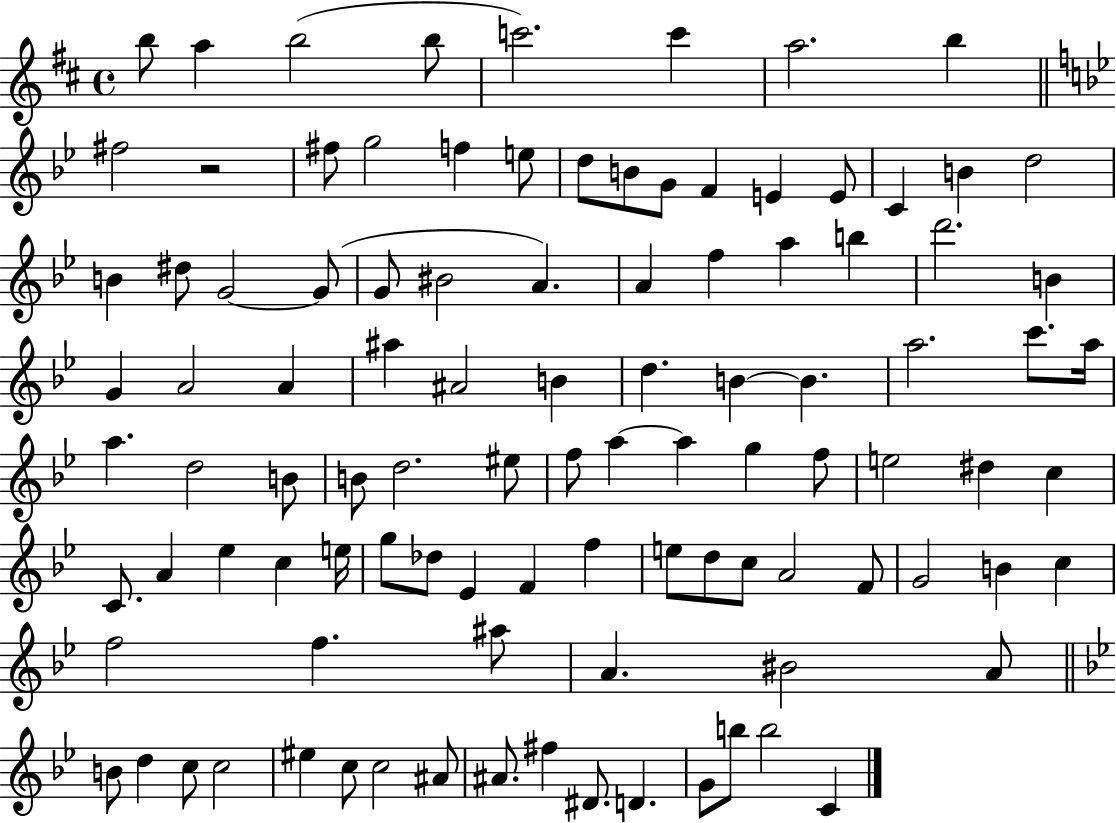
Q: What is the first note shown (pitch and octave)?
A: B5